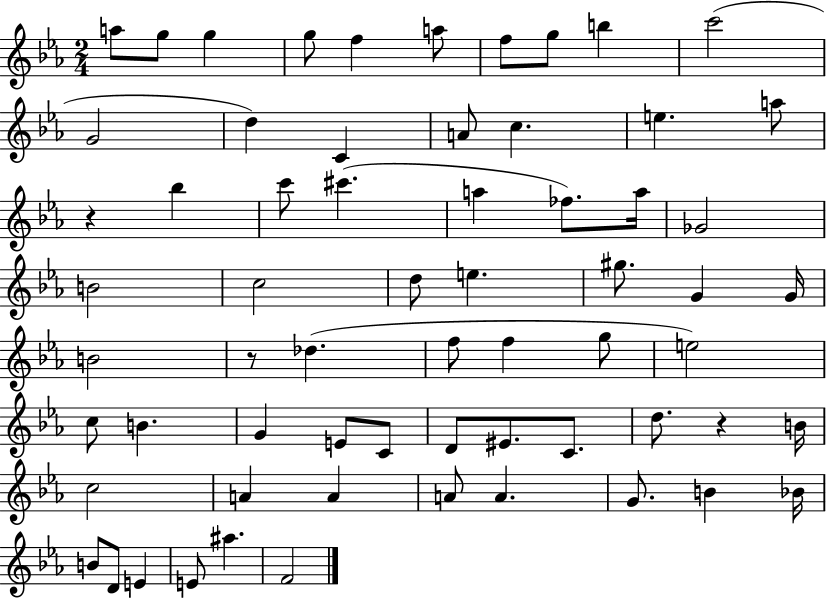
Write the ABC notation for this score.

X:1
T:
M:2/4
L:1/8
K:Eb
=a g g2 | g f2 =a | f g =b2 | (c'4 |
G4 | d2) C2 | =A c3 | =e3 =a |
z2 b2 | c' (^c'3 | =a2 _f3/2) =a/2 | _G4 |
=B4 | c4 | d =e3 | ^g3/2 =G2 =G/2 |
=B4 | z (_d3 | f f2 g | =e4) |
c =B3 | G2 =E C | D ^E3/2 C3/2 | d3/2 z2 =B/2 |
c4 | =A2 =A2 | =A =A3 | G3/2 =B2 _B/2 |
=B D =E2 | =E ^a3 | F4 |]